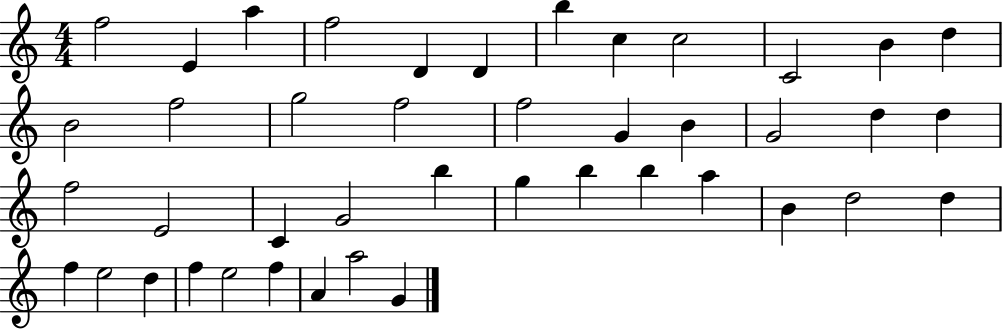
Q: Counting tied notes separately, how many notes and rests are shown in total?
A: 43